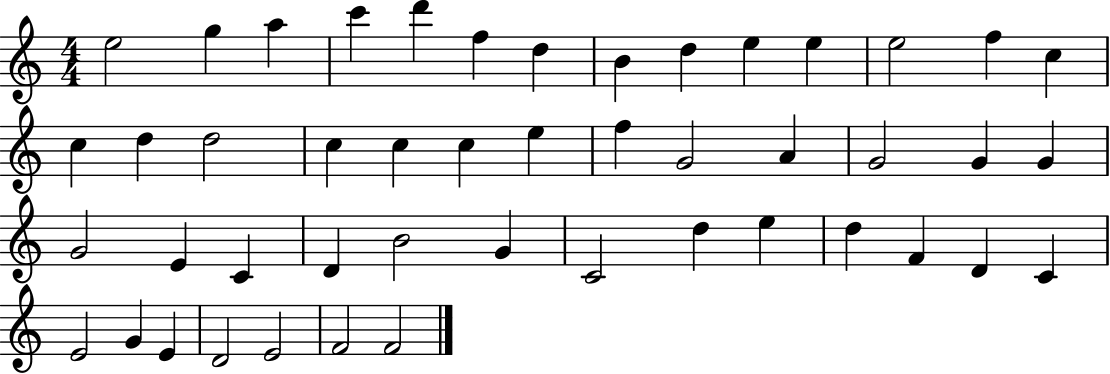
E5/h G5/q A5/q C6/q D6/q F5/q D5/q B4/q D5/q E5/q E5/q E5/h F5/q C5/q C5/q D5/q D5/h C5/q C5/q C5/q E5/q F5/q G4/h A4/q G4/h G4/q G4/q G4/h E4/q C4/q D4/q B4/h G4/q C4/h D5/q E5/q D5/q F4/q D4/q C4/q E4/h G4/q E4/q D4/h E4/h F4/h F4/h